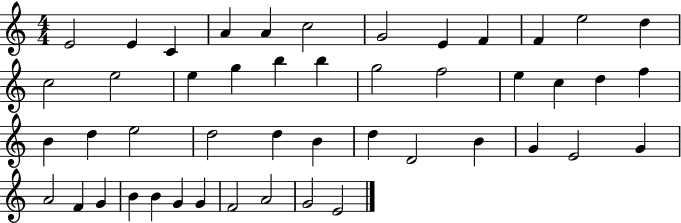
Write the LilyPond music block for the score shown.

{
  \clef treble
  \numericTimeSignature
  \time 4/4
  \key c \major
  e'2 e'4 c'4 | a'4 a'4 c''2 | g'2 e'4 f'4 | f'4 e''2 d''4 | \break c''2 e''2 | e''4 g''4 b''4 b''4 | g''2 f''2 | e''4 c''4 d''4 f''4 | \break b'4 d''4 e''2 | d''2 d''4 b'4 | d''4 d'2 b'4 | g'4 e'2 g'4 | \break a'2 f'4 g'4 | b'4 b'4 g'4 g'4 | f'2 a'2 | g'2 e'2 | \break \bar "|."
}